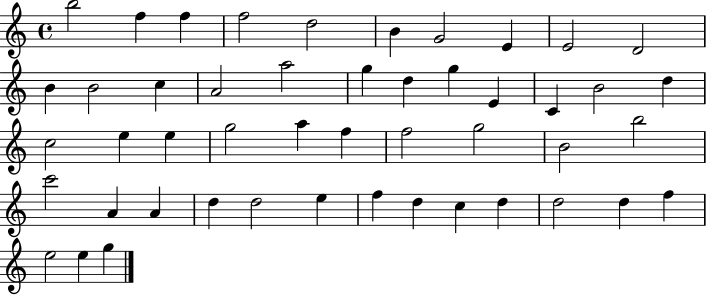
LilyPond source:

{
  \clef treble
  \time 4/4
  \defaultTimeSignature
  \key c \major
  b''2 f''4 f''4 | f''2 d''2 | b'4 g'2 e'4 | e'2 d'2 | \break b'4 b'2 c''4 | a'2 a''2 | g''4 d''4 g''4 e'4 | c'4 b'2 d''4 | \break c''2 e''4 e''4 | g''2 a''4 f''4 | f''2 g''2 | b'2 b''2 | \break c'''2 a'4 a'4 | d''4 d''2 e''4 | f''4 d''4 c''4 d''4 | d''2 d''4 f''4 | \break e''2 e''4 g''4 | \bar "|."
}